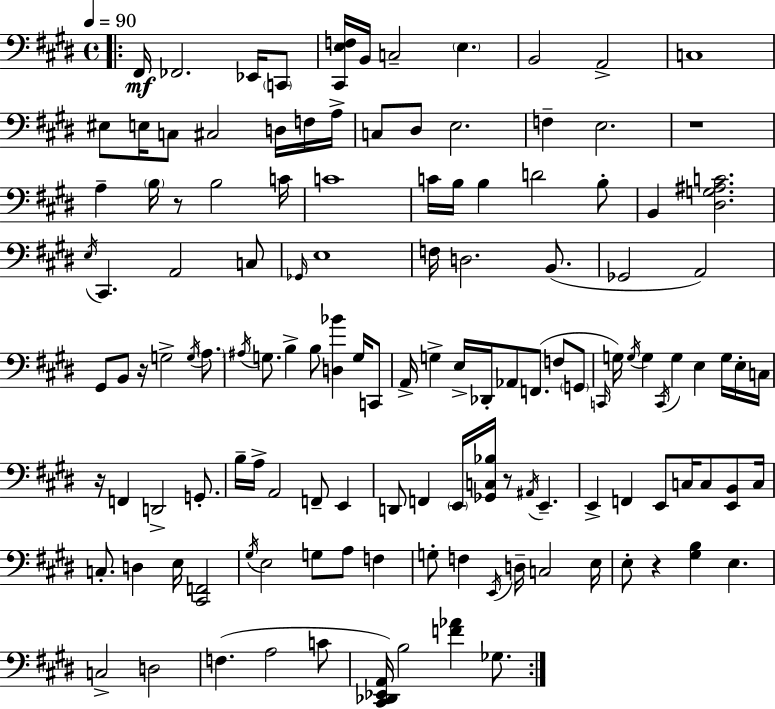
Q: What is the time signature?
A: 4/4